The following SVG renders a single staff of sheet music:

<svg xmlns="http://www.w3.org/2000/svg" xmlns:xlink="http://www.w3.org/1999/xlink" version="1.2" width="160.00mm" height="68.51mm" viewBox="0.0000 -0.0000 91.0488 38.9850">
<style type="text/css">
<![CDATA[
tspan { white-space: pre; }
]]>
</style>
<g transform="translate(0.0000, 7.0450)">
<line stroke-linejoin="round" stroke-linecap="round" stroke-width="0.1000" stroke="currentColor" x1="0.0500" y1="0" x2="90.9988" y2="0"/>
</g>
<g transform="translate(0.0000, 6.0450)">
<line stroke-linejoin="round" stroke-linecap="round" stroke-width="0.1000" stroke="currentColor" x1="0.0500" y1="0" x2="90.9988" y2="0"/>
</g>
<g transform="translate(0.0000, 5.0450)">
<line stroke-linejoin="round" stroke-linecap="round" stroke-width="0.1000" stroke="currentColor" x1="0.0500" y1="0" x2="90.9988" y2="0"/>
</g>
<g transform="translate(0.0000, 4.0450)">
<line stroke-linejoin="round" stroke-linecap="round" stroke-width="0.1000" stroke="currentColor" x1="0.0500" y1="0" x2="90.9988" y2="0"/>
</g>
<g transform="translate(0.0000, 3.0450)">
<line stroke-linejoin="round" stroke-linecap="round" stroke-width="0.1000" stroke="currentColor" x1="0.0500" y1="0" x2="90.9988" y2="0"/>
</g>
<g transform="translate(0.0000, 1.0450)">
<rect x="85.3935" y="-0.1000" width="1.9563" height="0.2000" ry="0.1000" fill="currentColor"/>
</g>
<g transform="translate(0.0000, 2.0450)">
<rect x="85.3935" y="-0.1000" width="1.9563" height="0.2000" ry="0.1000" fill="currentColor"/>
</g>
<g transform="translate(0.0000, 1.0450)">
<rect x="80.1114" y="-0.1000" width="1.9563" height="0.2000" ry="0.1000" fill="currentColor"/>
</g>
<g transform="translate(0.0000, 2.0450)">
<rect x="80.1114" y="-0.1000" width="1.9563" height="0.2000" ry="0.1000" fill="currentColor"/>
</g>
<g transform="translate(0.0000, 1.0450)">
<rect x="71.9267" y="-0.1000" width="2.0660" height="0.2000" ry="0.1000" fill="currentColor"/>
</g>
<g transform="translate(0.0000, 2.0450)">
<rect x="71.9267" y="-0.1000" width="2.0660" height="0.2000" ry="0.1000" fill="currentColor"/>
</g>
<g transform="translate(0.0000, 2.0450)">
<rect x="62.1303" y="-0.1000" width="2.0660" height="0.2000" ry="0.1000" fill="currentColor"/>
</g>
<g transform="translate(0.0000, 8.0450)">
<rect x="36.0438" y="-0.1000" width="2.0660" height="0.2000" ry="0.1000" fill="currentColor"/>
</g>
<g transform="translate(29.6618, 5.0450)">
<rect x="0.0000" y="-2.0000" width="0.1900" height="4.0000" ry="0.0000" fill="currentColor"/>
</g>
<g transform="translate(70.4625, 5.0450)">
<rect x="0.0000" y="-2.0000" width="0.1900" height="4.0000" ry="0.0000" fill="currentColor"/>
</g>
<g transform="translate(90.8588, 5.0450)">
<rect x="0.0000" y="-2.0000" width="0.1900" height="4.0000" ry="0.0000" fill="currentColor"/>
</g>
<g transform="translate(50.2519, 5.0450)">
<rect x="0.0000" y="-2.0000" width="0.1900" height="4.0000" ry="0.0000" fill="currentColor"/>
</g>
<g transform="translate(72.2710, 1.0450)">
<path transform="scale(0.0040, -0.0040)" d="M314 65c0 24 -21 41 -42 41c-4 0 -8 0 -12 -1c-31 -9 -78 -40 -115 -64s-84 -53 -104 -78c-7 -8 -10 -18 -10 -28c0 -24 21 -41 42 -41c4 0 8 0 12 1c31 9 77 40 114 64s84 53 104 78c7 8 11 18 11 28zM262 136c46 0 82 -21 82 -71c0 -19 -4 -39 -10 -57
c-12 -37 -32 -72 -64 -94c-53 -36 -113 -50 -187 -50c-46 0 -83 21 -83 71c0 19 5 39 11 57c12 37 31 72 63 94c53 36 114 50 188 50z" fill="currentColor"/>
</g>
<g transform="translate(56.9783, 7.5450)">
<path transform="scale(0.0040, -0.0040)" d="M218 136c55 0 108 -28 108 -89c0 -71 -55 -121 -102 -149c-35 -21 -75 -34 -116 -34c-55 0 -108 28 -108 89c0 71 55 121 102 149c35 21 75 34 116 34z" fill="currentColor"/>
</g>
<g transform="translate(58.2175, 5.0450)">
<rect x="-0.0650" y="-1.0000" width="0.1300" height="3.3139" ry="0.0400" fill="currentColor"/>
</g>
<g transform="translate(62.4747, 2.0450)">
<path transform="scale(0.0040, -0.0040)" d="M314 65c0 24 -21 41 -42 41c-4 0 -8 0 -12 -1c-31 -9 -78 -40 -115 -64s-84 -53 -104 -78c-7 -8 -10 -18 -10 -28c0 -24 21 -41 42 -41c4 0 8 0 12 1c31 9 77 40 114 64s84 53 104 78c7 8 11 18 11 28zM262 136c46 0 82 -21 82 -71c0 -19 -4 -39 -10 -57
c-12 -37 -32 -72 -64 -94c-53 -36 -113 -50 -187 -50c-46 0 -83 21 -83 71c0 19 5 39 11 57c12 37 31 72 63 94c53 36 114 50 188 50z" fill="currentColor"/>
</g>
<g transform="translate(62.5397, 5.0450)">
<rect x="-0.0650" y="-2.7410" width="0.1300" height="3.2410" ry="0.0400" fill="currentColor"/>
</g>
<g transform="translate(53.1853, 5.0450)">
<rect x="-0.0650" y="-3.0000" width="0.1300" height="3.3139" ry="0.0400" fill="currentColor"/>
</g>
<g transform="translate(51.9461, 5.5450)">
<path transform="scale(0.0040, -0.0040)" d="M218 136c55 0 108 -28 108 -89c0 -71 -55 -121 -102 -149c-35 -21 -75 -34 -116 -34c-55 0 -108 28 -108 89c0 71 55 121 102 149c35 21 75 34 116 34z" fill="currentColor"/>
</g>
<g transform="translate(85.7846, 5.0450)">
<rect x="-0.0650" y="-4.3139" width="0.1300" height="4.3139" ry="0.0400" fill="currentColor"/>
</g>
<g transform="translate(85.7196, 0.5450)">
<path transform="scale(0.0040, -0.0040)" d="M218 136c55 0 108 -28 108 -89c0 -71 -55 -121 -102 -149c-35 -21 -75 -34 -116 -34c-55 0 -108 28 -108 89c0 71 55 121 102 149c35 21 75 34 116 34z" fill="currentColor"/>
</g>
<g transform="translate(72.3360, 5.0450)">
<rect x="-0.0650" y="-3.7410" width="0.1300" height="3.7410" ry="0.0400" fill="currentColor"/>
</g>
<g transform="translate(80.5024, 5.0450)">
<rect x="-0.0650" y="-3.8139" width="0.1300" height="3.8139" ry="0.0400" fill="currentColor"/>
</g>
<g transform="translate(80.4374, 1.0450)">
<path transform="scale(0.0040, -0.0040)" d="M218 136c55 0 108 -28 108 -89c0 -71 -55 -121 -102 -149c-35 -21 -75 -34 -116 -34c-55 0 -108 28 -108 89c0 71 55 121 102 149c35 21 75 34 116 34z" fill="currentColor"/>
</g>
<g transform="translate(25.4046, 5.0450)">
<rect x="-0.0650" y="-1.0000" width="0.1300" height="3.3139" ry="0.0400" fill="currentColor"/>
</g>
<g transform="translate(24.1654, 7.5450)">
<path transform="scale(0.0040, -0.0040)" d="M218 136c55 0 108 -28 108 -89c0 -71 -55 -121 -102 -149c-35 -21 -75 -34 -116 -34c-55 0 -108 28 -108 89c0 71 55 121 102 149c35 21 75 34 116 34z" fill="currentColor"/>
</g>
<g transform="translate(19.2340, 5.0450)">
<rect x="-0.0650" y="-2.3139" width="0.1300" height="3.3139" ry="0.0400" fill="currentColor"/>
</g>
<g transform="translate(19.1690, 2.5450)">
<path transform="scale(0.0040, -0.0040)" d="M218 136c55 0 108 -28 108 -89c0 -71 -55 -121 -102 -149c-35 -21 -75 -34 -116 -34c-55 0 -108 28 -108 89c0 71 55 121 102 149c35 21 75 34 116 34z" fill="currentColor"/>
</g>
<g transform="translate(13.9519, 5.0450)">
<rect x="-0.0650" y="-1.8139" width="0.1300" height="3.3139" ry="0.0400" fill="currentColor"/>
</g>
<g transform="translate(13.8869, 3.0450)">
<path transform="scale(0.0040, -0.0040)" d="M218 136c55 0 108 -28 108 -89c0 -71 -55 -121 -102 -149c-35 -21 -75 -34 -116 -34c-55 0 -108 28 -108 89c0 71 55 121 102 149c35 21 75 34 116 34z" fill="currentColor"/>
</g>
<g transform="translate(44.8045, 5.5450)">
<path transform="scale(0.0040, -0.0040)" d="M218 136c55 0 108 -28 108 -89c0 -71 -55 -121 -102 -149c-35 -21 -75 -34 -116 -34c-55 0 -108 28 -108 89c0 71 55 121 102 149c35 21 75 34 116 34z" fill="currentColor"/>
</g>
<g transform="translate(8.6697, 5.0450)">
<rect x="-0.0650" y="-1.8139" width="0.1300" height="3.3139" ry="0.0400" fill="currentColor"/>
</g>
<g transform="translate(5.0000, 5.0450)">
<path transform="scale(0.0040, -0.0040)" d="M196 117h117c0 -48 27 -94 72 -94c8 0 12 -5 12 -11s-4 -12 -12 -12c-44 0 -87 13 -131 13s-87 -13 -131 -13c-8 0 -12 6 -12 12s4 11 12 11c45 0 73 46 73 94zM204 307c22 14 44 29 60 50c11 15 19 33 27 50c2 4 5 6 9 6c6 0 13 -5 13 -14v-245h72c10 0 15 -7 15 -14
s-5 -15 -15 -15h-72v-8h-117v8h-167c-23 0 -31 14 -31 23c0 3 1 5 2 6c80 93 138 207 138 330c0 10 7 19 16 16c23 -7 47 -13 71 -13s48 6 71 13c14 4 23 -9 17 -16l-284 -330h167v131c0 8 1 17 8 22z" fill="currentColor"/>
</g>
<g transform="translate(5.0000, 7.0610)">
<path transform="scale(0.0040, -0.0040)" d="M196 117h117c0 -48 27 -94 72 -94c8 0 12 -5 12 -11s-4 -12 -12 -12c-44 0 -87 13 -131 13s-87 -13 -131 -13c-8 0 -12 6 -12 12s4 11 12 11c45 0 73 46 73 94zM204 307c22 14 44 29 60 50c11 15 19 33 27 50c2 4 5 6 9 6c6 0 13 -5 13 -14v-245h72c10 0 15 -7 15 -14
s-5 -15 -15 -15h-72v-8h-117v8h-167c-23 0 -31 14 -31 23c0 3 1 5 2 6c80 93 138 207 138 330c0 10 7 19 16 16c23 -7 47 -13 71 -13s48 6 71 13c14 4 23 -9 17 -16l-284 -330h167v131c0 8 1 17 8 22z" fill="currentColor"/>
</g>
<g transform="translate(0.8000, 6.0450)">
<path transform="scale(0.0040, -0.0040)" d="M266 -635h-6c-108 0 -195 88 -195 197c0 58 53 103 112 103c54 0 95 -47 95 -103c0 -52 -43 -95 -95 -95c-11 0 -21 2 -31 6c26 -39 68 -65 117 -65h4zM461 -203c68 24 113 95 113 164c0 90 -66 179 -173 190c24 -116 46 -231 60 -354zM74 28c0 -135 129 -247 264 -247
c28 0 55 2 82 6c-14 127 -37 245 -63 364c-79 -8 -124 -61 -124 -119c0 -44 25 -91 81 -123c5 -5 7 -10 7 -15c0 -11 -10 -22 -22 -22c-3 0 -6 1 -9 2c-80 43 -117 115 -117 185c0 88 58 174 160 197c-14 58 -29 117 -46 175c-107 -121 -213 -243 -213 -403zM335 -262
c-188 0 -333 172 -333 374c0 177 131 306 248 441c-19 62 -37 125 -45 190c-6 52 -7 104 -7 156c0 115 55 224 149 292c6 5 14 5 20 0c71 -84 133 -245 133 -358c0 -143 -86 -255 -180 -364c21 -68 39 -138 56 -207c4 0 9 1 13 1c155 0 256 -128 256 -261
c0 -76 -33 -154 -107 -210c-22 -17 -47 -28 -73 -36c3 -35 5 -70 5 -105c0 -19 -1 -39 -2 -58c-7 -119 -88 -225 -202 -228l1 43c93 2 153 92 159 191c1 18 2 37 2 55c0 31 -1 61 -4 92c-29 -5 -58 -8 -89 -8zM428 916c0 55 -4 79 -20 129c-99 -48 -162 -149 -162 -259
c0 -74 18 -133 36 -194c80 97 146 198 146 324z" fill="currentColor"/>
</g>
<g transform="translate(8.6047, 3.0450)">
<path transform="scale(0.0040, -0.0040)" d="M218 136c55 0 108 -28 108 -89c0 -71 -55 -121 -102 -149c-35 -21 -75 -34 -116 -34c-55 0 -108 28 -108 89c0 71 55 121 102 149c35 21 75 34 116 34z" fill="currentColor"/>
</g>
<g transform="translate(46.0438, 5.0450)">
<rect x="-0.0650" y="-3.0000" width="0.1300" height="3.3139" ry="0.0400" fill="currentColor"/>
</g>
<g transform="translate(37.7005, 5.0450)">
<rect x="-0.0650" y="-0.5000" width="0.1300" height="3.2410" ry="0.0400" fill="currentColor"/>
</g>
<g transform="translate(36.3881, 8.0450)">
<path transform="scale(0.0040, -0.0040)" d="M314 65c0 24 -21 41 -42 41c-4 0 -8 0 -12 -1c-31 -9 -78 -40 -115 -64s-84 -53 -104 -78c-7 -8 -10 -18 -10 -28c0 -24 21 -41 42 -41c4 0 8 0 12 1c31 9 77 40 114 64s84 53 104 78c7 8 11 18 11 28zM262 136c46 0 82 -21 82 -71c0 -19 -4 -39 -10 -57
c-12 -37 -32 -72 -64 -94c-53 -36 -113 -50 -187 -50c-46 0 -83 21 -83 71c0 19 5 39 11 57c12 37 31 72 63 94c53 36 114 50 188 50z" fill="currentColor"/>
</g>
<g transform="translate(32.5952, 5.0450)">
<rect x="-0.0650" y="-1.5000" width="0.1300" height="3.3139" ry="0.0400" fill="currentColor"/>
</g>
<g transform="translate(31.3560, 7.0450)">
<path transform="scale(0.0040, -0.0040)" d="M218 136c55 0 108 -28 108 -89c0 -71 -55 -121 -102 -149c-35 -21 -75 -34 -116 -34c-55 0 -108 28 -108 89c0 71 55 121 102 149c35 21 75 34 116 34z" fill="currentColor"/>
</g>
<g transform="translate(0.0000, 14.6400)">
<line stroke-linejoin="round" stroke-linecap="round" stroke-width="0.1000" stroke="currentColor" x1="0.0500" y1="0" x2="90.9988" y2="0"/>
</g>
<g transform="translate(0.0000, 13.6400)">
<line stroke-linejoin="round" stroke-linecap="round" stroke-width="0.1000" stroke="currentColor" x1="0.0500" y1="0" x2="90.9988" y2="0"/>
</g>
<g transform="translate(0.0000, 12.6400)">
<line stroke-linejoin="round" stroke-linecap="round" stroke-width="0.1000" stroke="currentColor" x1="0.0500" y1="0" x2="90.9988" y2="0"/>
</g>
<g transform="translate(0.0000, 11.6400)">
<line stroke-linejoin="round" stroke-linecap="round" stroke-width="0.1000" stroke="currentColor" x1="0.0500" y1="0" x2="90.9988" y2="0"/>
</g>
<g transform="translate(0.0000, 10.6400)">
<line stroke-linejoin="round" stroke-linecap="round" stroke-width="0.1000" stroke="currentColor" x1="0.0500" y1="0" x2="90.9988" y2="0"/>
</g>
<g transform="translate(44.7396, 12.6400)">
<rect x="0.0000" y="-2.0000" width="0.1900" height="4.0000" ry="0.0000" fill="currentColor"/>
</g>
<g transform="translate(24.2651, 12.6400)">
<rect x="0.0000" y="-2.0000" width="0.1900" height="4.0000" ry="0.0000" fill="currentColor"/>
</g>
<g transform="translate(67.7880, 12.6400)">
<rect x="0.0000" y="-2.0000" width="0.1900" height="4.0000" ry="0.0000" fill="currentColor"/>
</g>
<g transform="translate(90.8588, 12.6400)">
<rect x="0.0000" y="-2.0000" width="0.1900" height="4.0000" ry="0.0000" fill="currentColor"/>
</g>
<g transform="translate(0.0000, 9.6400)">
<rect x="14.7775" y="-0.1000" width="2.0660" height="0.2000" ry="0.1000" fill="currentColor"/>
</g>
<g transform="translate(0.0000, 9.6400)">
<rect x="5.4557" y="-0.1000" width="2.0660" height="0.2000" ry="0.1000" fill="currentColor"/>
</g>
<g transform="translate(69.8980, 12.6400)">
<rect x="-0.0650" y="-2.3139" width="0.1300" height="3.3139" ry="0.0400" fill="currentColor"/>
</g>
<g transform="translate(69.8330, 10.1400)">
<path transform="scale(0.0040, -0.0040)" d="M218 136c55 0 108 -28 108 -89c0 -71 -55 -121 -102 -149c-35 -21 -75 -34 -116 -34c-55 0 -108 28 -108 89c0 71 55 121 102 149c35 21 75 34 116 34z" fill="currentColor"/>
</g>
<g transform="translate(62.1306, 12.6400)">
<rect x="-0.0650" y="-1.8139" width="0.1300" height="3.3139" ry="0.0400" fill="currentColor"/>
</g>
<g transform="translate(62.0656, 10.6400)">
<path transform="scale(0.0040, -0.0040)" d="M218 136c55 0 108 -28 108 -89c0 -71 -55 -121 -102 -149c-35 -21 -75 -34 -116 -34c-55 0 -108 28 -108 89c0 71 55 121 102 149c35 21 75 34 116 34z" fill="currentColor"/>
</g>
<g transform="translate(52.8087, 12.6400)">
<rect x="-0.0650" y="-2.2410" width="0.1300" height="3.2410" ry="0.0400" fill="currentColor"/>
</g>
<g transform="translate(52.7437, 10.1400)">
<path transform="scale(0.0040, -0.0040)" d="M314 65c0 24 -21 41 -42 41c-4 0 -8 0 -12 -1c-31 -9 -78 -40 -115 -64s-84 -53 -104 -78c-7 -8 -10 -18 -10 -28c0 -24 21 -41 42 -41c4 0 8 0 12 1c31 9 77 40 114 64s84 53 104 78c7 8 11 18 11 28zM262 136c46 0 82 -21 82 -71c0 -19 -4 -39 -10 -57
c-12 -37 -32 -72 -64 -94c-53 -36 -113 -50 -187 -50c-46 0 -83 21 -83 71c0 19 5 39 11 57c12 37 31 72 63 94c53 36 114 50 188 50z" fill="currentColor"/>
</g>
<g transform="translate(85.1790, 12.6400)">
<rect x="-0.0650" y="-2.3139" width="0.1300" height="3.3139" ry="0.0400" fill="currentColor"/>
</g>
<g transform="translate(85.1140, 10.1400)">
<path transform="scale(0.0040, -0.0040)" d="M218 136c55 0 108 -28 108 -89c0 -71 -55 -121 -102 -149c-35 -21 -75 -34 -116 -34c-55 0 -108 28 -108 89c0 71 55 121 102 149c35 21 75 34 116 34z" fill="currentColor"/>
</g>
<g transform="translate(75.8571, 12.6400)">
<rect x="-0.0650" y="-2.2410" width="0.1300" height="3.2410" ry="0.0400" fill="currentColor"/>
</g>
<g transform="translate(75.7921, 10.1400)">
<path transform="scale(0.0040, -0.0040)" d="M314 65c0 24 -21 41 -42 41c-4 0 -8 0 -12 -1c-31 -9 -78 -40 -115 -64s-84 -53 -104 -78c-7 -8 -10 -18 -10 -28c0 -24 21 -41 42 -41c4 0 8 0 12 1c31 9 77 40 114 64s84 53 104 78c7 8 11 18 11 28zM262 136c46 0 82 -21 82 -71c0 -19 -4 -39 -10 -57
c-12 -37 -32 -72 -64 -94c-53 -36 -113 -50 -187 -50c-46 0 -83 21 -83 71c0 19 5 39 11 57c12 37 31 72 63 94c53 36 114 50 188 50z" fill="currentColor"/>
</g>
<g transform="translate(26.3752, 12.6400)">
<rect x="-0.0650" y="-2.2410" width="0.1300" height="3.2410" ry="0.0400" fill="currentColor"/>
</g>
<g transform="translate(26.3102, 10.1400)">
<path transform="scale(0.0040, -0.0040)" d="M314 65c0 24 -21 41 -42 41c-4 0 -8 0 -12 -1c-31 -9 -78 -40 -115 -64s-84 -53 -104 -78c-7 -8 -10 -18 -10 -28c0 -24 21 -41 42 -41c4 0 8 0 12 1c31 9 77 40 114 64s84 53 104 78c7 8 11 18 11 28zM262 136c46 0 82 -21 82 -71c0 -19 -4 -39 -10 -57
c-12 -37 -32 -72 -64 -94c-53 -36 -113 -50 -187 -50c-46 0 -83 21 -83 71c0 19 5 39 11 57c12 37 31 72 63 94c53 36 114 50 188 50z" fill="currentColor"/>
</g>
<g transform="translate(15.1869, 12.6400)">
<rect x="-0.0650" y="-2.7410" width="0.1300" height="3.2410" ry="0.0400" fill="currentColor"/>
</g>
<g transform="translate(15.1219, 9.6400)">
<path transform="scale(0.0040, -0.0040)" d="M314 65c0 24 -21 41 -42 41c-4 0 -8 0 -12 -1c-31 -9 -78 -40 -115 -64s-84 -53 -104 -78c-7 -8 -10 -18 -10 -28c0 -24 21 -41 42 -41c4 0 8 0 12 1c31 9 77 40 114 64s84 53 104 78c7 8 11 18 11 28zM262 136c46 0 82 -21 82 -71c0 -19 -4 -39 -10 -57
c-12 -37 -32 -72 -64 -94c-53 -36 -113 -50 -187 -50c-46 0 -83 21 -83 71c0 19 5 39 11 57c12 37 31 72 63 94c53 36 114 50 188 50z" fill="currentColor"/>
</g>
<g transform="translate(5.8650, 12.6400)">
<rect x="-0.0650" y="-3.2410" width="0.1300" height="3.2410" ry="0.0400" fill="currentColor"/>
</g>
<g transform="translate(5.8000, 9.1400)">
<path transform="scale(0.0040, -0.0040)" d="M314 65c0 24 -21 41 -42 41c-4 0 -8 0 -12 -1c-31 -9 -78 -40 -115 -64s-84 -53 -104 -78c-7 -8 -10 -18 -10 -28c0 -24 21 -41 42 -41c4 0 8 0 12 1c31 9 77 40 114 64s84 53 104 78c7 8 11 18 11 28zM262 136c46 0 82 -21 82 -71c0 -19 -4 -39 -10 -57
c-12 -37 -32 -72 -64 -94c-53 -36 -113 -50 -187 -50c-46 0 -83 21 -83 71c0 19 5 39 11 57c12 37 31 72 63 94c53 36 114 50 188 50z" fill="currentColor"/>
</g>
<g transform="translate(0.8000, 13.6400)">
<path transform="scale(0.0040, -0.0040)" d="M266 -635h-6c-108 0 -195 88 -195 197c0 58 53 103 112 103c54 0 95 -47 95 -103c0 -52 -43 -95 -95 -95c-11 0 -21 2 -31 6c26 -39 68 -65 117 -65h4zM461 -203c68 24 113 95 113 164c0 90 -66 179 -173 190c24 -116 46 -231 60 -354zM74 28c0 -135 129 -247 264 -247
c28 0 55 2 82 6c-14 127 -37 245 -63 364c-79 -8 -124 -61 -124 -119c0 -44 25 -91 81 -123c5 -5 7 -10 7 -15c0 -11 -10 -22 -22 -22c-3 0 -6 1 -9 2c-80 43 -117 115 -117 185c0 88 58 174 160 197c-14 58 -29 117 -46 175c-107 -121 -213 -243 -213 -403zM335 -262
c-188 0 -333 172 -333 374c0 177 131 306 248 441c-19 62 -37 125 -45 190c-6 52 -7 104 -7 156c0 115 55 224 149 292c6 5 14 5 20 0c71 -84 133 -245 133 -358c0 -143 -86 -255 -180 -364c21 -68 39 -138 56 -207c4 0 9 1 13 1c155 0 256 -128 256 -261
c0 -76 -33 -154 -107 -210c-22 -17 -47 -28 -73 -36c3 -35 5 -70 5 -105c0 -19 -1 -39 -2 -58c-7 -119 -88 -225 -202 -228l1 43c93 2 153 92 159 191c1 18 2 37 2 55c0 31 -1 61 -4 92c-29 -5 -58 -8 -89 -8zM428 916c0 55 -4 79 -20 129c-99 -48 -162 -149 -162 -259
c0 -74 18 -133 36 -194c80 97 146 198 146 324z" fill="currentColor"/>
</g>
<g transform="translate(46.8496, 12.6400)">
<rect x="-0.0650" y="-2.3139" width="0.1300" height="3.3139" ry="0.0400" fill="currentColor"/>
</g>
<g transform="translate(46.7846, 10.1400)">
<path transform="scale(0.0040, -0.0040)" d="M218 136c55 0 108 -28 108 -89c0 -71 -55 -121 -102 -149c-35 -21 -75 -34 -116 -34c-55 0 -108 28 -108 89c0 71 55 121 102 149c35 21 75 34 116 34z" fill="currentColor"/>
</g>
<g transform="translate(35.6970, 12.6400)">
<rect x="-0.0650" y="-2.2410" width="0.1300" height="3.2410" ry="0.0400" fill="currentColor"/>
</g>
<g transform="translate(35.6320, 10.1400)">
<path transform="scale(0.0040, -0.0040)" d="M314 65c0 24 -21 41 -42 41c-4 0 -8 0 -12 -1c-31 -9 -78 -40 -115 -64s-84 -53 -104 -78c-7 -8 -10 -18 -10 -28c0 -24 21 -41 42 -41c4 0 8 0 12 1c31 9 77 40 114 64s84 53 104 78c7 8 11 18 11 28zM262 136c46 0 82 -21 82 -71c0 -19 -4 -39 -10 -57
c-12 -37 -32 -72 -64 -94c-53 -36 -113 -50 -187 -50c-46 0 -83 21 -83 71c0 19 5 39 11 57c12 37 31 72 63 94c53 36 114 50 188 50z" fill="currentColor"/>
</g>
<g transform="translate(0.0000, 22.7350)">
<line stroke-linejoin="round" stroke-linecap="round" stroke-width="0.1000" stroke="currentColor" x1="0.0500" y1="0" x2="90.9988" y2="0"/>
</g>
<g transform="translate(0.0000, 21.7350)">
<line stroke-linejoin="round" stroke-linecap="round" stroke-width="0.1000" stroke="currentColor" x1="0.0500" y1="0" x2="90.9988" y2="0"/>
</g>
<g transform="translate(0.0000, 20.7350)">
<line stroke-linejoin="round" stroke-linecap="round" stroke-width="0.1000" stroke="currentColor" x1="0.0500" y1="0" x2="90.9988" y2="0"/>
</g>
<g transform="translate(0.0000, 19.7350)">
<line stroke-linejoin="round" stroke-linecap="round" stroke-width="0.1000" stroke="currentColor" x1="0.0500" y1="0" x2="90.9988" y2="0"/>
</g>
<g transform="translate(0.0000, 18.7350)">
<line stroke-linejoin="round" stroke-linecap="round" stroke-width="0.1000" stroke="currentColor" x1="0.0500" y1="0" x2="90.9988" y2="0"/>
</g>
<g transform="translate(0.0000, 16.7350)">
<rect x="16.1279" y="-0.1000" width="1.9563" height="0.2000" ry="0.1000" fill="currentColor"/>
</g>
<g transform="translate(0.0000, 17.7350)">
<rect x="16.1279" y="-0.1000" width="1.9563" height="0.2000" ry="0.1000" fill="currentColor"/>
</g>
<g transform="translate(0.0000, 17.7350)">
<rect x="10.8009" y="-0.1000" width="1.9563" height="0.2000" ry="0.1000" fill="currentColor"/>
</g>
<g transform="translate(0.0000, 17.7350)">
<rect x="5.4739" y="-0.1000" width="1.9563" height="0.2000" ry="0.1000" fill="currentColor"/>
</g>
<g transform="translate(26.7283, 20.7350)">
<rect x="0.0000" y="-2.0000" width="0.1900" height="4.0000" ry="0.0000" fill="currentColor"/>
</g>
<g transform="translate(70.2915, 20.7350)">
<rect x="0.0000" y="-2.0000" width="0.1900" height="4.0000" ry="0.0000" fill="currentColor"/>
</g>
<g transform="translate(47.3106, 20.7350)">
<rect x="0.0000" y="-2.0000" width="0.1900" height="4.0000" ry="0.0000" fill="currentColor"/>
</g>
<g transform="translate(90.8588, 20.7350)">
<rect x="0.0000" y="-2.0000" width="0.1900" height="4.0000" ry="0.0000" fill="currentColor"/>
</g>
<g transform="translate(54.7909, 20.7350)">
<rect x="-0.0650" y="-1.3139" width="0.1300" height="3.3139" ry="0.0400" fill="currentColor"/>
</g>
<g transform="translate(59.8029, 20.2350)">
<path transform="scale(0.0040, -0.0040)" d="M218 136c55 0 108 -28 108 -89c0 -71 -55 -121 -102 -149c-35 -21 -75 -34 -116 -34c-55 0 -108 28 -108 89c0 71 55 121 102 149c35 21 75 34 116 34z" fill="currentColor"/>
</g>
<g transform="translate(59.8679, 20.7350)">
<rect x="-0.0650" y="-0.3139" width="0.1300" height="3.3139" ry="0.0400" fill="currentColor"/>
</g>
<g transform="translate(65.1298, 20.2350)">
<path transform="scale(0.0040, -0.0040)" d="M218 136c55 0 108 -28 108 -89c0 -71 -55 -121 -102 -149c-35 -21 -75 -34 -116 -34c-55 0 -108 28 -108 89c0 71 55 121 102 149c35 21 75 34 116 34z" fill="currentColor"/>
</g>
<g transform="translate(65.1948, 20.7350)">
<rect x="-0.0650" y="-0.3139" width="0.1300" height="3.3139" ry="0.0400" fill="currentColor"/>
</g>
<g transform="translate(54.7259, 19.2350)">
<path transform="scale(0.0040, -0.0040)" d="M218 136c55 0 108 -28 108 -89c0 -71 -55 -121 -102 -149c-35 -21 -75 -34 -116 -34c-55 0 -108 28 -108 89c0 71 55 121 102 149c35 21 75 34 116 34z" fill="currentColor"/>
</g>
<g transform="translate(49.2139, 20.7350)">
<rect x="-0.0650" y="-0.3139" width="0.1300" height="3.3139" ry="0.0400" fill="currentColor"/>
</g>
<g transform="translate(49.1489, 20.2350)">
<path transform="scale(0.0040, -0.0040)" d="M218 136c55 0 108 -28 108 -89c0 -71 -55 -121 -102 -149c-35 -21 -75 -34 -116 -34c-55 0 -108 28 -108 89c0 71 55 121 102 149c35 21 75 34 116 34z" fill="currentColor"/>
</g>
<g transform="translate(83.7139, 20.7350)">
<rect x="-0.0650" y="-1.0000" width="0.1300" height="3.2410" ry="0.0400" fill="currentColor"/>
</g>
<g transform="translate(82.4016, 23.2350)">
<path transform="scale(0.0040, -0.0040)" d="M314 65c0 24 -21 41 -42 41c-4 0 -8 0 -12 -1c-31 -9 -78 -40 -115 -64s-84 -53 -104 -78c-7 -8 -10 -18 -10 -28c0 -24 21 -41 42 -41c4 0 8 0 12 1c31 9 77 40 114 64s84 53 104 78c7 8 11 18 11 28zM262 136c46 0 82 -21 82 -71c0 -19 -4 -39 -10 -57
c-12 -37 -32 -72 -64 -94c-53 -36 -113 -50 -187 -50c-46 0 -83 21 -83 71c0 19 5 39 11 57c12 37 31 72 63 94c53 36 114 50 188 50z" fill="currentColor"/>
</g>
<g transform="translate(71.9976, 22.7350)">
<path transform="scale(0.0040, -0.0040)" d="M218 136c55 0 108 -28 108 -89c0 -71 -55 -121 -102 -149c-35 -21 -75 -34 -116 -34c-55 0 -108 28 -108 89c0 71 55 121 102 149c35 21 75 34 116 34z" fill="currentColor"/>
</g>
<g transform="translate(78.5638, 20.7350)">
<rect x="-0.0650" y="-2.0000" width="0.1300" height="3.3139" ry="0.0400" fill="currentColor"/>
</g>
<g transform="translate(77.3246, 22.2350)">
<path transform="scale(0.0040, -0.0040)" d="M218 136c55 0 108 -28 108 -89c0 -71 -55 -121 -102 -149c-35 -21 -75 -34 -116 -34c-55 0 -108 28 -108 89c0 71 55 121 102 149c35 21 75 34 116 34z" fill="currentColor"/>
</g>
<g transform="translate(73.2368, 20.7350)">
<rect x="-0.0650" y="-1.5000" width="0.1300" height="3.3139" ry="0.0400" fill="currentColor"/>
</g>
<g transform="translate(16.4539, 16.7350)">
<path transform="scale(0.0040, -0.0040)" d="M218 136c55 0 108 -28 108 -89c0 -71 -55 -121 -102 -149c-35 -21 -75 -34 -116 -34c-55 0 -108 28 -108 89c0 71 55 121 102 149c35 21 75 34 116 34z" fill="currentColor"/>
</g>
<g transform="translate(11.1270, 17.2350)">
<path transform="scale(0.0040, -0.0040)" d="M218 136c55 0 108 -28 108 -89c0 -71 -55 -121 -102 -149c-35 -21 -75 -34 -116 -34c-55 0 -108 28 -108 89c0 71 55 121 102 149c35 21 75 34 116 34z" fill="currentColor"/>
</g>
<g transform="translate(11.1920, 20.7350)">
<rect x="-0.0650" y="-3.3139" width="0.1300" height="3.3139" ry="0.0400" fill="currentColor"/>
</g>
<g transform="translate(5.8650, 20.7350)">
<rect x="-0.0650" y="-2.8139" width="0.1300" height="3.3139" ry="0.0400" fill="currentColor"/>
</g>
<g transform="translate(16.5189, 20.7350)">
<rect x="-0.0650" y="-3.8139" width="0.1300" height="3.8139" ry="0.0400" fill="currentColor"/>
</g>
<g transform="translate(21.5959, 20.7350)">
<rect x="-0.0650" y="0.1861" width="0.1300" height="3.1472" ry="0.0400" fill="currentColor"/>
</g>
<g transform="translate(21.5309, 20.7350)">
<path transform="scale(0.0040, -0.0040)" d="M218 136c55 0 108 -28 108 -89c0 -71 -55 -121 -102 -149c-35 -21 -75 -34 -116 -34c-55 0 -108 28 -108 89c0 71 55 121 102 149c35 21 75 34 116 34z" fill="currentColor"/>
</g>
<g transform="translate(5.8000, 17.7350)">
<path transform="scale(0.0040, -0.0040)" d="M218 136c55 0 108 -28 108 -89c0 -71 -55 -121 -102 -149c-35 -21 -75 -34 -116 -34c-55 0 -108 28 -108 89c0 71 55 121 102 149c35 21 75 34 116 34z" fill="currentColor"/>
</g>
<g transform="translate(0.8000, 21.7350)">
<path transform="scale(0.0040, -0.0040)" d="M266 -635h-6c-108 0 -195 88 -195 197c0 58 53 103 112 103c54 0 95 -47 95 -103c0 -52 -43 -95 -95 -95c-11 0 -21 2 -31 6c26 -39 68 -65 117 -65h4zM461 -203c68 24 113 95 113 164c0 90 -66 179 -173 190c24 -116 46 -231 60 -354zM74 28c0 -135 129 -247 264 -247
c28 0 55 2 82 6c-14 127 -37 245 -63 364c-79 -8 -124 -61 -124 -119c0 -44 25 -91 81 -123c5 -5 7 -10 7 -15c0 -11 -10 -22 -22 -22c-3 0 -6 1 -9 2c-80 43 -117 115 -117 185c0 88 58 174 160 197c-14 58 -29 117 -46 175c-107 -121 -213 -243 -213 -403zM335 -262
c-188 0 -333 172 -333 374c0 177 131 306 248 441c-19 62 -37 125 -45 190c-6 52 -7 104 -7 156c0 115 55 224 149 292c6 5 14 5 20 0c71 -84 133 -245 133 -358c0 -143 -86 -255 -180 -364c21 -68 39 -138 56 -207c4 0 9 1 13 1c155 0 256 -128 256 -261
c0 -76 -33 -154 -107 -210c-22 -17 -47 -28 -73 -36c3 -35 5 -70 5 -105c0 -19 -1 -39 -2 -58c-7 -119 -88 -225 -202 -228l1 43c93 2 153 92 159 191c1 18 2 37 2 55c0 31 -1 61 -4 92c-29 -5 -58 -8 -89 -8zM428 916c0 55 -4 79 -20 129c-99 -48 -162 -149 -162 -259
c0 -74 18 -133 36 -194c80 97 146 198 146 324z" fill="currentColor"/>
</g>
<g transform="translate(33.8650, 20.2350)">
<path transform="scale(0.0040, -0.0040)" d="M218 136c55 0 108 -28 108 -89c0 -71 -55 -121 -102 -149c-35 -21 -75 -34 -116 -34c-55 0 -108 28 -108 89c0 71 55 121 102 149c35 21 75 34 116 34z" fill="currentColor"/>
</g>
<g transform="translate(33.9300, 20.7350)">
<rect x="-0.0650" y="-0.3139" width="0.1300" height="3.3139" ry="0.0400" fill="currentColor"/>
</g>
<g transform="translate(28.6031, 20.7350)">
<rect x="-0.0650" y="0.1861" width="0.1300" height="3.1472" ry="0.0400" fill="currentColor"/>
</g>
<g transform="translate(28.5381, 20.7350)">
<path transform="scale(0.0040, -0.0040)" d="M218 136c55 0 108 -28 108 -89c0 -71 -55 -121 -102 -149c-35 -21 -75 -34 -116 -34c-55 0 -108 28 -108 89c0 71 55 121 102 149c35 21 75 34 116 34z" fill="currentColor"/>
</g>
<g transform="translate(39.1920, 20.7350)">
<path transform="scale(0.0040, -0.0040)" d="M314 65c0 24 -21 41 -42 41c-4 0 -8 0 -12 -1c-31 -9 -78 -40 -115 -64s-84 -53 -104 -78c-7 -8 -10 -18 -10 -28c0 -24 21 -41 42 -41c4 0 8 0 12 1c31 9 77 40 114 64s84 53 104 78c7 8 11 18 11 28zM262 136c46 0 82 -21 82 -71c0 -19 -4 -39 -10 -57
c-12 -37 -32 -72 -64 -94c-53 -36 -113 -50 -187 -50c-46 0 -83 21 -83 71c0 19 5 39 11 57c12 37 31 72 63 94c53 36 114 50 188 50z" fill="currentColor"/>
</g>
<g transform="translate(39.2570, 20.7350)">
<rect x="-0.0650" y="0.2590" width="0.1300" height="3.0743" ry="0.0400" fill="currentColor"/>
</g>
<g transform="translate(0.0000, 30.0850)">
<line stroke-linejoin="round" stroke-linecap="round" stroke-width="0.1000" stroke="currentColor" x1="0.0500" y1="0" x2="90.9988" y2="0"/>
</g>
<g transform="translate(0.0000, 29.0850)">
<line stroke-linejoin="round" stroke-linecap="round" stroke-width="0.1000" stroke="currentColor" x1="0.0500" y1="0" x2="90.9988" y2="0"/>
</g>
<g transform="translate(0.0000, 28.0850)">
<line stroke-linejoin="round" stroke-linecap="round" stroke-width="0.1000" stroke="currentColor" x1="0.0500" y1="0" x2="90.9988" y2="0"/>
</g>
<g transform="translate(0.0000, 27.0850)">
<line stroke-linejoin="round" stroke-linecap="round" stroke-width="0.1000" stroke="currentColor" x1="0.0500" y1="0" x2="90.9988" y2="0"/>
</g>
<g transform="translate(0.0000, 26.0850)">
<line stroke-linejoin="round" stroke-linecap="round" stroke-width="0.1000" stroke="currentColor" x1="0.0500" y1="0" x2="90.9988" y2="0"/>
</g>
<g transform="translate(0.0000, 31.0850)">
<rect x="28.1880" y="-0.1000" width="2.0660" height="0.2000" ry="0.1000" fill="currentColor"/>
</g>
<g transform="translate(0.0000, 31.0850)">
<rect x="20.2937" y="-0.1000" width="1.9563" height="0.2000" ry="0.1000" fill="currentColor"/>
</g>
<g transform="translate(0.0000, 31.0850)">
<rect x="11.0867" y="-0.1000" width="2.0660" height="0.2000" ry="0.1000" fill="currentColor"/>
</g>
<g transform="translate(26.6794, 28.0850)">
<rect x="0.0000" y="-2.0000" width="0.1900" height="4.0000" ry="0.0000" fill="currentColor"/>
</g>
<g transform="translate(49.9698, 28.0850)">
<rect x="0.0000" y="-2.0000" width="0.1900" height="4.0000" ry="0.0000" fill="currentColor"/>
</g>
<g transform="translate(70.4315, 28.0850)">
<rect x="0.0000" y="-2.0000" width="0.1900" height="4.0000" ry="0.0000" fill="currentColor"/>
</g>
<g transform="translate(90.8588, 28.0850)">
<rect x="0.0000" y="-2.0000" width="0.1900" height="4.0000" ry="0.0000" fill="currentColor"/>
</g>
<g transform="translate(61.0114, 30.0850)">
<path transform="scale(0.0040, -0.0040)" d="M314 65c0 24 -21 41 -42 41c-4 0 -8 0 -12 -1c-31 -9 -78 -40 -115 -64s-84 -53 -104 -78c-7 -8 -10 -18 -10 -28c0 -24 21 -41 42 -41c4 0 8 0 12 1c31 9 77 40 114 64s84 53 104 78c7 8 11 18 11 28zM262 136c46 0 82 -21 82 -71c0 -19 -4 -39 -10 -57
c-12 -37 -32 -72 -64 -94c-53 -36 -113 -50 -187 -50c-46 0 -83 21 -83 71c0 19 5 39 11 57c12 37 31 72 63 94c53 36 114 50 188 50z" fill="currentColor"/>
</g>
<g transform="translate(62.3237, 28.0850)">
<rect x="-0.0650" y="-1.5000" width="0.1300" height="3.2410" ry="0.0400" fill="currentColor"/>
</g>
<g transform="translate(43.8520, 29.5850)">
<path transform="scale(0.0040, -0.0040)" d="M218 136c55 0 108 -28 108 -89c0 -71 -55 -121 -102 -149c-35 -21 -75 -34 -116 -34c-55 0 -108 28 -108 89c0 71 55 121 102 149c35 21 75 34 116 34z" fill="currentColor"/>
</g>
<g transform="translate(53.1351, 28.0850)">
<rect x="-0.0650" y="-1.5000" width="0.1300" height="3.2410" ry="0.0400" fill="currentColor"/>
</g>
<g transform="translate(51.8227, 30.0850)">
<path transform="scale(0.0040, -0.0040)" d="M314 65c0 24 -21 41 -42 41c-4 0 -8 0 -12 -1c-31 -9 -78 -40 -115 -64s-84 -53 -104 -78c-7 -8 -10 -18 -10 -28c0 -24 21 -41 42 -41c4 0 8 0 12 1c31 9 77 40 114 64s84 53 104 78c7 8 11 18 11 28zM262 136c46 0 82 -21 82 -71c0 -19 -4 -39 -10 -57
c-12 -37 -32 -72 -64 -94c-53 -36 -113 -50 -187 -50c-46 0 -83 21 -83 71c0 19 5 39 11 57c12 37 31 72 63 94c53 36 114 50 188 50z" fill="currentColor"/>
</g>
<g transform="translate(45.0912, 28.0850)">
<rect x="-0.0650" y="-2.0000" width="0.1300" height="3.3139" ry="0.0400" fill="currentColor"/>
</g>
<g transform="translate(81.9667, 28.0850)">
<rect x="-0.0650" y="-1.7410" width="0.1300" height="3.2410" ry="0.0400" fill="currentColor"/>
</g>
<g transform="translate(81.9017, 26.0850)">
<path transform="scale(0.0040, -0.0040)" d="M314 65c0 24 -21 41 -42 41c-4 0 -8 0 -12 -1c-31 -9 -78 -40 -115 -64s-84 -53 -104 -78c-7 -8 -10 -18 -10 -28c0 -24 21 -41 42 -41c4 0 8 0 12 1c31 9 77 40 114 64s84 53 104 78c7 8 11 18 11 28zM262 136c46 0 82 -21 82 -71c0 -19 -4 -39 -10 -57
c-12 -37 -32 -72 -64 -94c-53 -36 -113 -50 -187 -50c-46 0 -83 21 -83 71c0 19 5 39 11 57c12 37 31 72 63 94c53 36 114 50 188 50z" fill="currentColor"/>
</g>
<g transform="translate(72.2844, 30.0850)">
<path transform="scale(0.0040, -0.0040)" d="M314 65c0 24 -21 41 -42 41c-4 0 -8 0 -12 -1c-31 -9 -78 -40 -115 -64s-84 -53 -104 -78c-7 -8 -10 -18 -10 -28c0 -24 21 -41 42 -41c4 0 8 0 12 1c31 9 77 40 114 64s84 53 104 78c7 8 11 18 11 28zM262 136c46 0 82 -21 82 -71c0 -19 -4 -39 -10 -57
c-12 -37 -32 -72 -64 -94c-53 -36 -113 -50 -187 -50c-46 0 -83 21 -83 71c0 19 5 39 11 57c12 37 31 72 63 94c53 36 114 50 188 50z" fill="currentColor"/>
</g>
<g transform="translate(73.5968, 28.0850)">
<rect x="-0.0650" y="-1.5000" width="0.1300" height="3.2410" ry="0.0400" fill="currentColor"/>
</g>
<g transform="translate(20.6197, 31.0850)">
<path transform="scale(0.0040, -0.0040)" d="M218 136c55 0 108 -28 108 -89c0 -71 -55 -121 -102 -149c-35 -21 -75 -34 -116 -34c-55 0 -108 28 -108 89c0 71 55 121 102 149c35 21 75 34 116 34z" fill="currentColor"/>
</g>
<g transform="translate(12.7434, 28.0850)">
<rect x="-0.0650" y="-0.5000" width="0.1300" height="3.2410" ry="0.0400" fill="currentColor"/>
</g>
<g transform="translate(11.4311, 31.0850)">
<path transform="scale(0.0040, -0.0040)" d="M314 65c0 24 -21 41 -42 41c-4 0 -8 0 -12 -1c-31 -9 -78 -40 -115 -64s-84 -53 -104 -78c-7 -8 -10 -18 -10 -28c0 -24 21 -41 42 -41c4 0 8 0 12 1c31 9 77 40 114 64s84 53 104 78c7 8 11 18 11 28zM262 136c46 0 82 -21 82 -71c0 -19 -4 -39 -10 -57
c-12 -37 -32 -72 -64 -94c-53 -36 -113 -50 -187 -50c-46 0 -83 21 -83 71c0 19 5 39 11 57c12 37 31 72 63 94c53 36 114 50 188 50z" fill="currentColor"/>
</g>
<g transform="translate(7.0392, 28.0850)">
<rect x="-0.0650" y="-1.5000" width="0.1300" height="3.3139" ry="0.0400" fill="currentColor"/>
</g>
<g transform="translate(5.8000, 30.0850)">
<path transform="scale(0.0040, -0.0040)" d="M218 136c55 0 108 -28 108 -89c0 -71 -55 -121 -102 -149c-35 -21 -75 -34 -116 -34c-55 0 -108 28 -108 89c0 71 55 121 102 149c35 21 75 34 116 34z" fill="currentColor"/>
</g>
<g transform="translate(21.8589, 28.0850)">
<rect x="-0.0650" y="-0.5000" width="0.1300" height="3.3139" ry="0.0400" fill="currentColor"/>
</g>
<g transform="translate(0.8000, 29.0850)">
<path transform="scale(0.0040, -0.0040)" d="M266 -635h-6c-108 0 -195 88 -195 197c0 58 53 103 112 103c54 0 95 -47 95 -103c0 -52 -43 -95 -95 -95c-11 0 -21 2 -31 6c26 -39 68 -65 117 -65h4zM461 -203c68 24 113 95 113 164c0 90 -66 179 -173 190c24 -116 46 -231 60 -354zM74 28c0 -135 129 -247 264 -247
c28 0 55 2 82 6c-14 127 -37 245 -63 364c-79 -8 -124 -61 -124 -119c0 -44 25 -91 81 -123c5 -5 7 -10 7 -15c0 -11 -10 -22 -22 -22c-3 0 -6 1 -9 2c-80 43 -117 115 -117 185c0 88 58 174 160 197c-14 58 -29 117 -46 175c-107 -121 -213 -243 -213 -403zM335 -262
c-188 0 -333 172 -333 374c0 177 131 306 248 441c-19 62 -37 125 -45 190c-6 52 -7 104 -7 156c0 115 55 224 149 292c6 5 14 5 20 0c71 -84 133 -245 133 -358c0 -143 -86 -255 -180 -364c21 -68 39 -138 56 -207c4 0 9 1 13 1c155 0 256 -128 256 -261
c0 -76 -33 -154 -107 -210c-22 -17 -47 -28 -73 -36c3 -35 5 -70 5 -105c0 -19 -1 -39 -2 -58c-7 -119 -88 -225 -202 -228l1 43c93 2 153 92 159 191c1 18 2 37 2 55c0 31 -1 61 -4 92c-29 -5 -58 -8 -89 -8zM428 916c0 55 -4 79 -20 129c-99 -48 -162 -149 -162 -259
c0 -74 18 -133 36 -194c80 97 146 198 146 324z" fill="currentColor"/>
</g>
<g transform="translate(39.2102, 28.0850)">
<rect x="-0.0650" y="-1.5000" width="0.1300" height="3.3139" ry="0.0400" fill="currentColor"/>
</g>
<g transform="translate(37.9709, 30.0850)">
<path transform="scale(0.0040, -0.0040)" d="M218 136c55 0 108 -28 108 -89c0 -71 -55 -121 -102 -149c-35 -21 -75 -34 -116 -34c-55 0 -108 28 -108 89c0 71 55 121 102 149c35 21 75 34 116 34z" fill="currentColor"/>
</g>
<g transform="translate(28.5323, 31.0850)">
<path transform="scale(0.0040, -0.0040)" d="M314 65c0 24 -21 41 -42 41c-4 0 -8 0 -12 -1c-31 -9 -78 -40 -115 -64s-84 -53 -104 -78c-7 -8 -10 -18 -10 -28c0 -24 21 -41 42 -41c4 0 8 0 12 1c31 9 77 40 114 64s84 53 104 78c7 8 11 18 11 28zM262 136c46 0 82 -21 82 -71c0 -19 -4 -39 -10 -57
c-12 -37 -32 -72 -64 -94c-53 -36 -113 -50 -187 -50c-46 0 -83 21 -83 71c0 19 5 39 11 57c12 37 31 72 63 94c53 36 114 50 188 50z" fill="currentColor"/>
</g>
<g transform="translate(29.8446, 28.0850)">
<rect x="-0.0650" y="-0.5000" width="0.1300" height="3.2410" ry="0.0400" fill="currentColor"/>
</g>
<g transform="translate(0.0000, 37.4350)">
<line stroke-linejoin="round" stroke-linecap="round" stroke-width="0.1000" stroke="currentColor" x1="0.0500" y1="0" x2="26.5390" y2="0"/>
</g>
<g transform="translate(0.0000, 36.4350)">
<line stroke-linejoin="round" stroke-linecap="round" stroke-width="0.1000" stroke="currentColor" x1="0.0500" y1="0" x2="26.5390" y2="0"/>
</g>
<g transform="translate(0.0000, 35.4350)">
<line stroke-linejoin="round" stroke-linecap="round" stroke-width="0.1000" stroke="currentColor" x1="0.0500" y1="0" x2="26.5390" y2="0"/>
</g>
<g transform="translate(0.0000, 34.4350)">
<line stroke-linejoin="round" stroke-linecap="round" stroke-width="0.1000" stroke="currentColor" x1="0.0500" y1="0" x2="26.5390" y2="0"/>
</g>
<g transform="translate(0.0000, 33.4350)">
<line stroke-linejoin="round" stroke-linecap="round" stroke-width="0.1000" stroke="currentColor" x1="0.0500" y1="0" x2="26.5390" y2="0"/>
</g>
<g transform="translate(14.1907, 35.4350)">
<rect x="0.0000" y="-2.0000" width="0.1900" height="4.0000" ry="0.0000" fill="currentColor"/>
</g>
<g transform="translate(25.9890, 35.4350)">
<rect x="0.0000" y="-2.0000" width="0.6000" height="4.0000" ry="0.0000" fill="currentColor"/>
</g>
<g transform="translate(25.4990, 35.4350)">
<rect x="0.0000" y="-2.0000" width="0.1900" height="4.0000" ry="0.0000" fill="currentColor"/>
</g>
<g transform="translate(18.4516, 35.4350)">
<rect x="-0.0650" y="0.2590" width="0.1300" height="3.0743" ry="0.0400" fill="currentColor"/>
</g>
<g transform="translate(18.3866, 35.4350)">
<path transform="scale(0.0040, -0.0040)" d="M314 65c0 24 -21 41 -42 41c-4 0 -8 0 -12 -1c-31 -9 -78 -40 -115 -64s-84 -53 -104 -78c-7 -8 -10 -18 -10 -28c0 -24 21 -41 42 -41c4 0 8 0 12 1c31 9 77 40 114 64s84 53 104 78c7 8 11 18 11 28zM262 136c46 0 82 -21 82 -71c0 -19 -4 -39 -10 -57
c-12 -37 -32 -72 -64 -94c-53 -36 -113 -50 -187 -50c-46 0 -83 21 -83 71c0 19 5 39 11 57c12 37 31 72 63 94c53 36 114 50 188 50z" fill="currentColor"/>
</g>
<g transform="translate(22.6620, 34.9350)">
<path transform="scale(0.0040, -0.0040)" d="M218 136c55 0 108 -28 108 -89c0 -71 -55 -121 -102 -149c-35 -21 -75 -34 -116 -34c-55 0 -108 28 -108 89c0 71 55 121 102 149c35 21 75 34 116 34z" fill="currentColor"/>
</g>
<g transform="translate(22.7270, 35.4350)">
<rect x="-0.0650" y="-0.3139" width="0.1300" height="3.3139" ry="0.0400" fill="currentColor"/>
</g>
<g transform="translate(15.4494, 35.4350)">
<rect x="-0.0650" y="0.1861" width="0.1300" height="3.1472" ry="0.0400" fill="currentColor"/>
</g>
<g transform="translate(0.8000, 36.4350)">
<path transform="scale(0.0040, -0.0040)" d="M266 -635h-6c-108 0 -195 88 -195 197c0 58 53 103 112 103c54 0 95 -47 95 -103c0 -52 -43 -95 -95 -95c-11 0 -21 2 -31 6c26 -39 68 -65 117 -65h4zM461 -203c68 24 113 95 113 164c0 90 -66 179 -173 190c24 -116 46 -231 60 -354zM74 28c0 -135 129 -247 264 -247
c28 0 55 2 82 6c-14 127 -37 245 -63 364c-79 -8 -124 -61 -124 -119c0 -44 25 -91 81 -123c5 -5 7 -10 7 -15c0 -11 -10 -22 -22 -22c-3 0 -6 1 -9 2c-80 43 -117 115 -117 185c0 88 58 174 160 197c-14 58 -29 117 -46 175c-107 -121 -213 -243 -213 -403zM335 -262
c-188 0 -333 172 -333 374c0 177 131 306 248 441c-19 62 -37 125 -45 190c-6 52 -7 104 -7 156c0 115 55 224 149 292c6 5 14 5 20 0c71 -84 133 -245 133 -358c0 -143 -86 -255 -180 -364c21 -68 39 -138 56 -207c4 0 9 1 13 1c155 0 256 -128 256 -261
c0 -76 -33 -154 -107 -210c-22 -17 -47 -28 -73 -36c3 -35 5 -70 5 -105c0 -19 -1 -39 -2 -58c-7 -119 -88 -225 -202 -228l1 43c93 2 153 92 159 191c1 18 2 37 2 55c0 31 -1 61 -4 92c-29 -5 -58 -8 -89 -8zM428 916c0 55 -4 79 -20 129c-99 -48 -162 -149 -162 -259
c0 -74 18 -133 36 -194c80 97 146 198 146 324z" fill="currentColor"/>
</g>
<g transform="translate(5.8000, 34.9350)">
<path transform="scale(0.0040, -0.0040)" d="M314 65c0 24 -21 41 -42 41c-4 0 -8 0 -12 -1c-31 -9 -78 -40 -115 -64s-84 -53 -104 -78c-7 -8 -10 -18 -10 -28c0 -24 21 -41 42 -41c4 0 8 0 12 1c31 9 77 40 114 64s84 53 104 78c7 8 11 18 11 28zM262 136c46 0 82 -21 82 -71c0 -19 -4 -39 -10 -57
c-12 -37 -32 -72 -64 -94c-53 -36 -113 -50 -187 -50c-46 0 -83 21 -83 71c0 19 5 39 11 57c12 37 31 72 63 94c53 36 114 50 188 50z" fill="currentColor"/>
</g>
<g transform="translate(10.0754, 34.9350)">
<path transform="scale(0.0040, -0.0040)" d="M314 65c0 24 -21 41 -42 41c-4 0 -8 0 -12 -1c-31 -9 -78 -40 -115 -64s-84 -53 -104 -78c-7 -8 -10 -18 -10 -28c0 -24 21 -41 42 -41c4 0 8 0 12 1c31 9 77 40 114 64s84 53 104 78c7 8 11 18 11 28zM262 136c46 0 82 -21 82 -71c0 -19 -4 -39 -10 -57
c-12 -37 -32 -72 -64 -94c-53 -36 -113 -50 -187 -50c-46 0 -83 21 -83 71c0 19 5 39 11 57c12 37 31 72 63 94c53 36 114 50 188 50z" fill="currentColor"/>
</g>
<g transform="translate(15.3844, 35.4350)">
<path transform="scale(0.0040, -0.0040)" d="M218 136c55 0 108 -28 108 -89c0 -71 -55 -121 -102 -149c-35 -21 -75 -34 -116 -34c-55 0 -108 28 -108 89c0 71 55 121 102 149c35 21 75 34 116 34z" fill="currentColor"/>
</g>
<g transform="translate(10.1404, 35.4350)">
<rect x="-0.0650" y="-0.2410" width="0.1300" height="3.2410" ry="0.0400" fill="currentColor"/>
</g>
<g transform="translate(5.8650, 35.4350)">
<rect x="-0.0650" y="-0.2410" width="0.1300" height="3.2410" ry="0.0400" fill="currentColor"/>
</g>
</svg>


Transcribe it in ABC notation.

X:1
T:
M:4/4
L:1/8
K:C
f2 f2 g2 D2 | E2 C4 A2 | A2 D2 a4 | c'4 c'2 d'2 |
b4 a4 | g4 g4 | g2 g4 f2 | g2 g4 g2 |
a2 b2 c'2 B2 | B2 c2 B4 | c2 e2 c2 c2 | E2 F2 D4 |
E2 C4 C2 | C4 E2 F2 | E4 E4 | E4 f4 |
c4 c4 | B2 B4 c2 |]